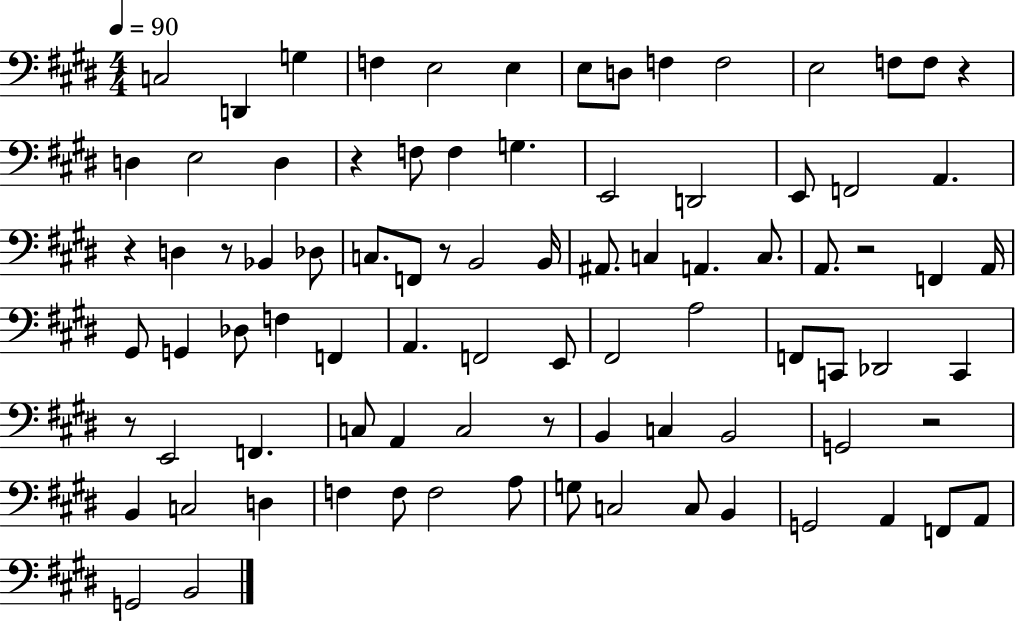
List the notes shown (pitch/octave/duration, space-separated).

C3/h D2/q G3/q F3/q E3/h E3/q E3/e D3/e F3/q F3/h E3/h F3/e F3/e R/q D3/q E3/h D3/q R/q F3/e F3/q G3/q. E2/h D2/h E2/e F2/h A2/q. R/q D3/q R/e Bb2/q Db3/e C3/e. F2/e R/e B2/h B2/s A#2/e. C3/q A2/q. C3/e. A2/e. R/h F2/q A2/s G#2/e G2/q Db3/e F3/q F2/q A2/q. F2/h E2/e F#2/h A3/h F2/e C2/e Db2/h C2/q R/e E2/h F2/q. C3/e A2/q C3/h R/e B2/q C3/q B2/h G2/h R/h B2/q C3/h D3/q F3/q F3/e F3/h A3/e G3/e C3/h C3/e B2/q G2/h A2/q F2/e A2/e G2/h B2/h